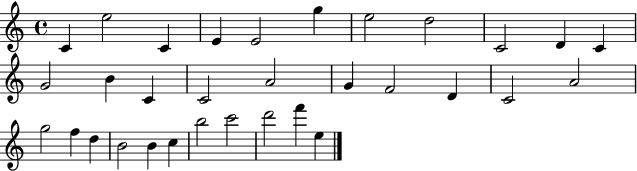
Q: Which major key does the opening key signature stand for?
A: C major